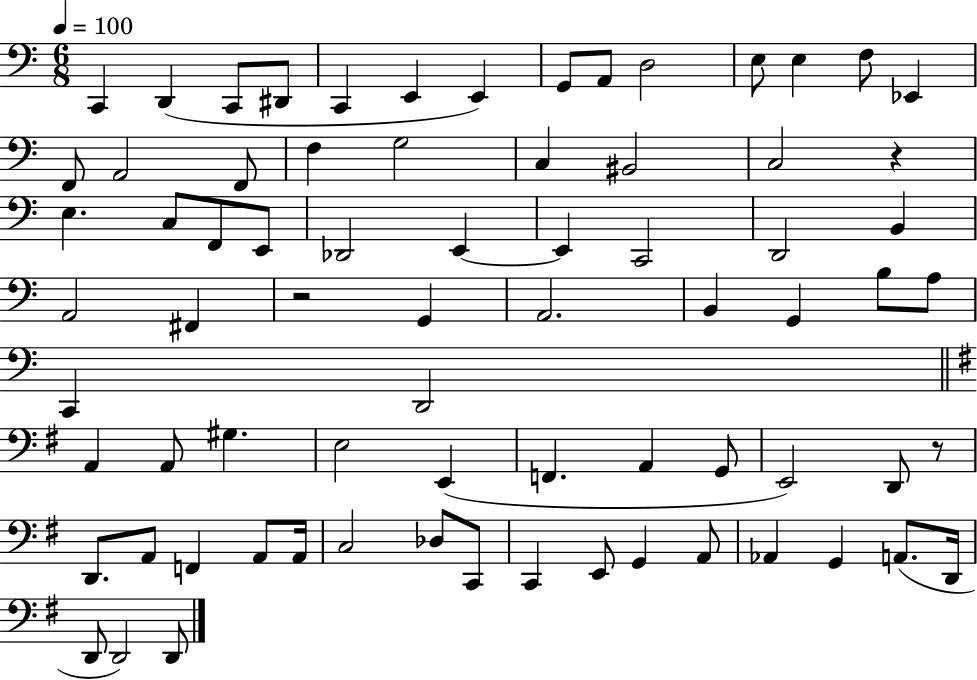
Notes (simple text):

C2/q D2/q C2/e D#2/e C2/q E2/q E2/q G2/e A2/e D3/h E3/e E3/q F3/e Eb2/q F2/e A2/h F2/e F3/q G3/h C3/q B#2/h C3/h R/q E3/q. C3/e F2/e E2/e Db2/h E2/q E2/q C2/h D2/h B2/q A2/h F#2/q R/h G2/q A2/h. B2/q G2/q B3/e A3/e C2/q D2/h A2/q A2/e G#3/q. E3/h E2/q F2/q. A2/q G2/e E2/h D2/e R/e D2/e. A2/e F2/q A2/e A2/s C3/h Db3/e C2/e C2/q E2/e G2/q A2/e Ab2/q G2/q A2/e. D2/s D2/e D2/h D2/e